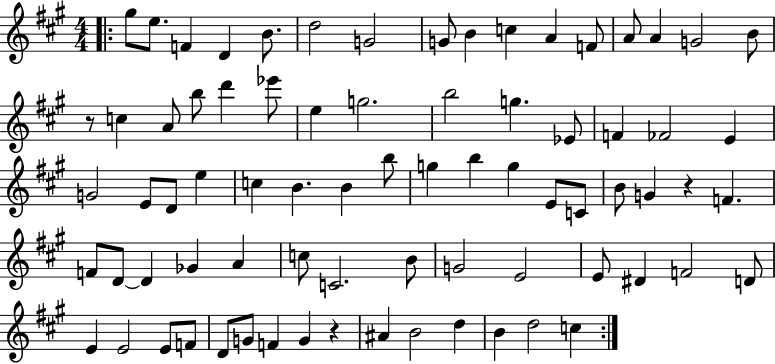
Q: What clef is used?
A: treble